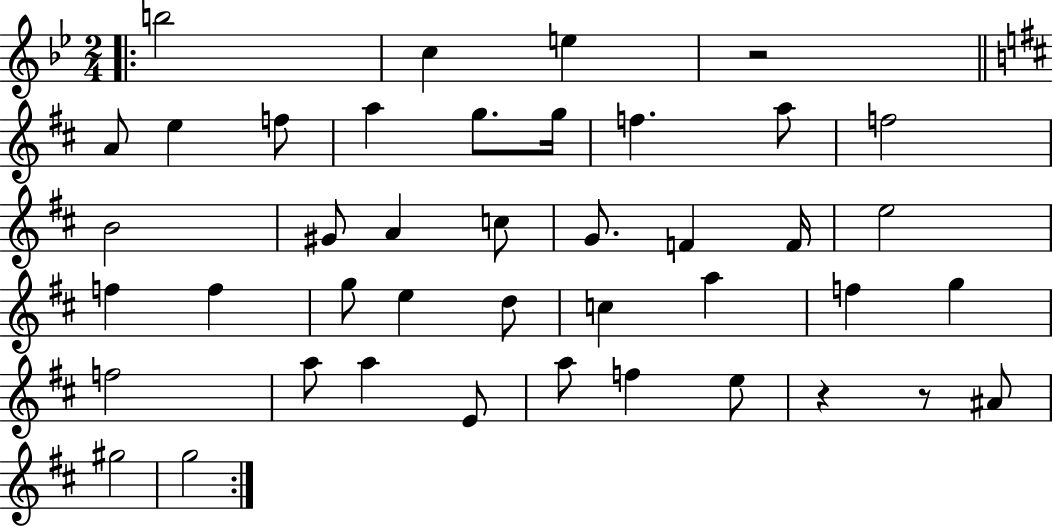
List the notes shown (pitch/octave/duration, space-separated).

B5/h C5/q E5/q R/h A4/e E5/q F5/e A5/q G5/e. G5/s F5/q. A5/e F5/h B4/h G#4/e A4/q C5/e G4/e. F4/q F4/s E5/h F5/q F5/q G5/e E5/q D5/e C5/q A5/q F5/q G5/q F5/h A5/e A5/q E4/e A5/e F5/q E5/e R/q R/e A#4/e G#5/h G5/h